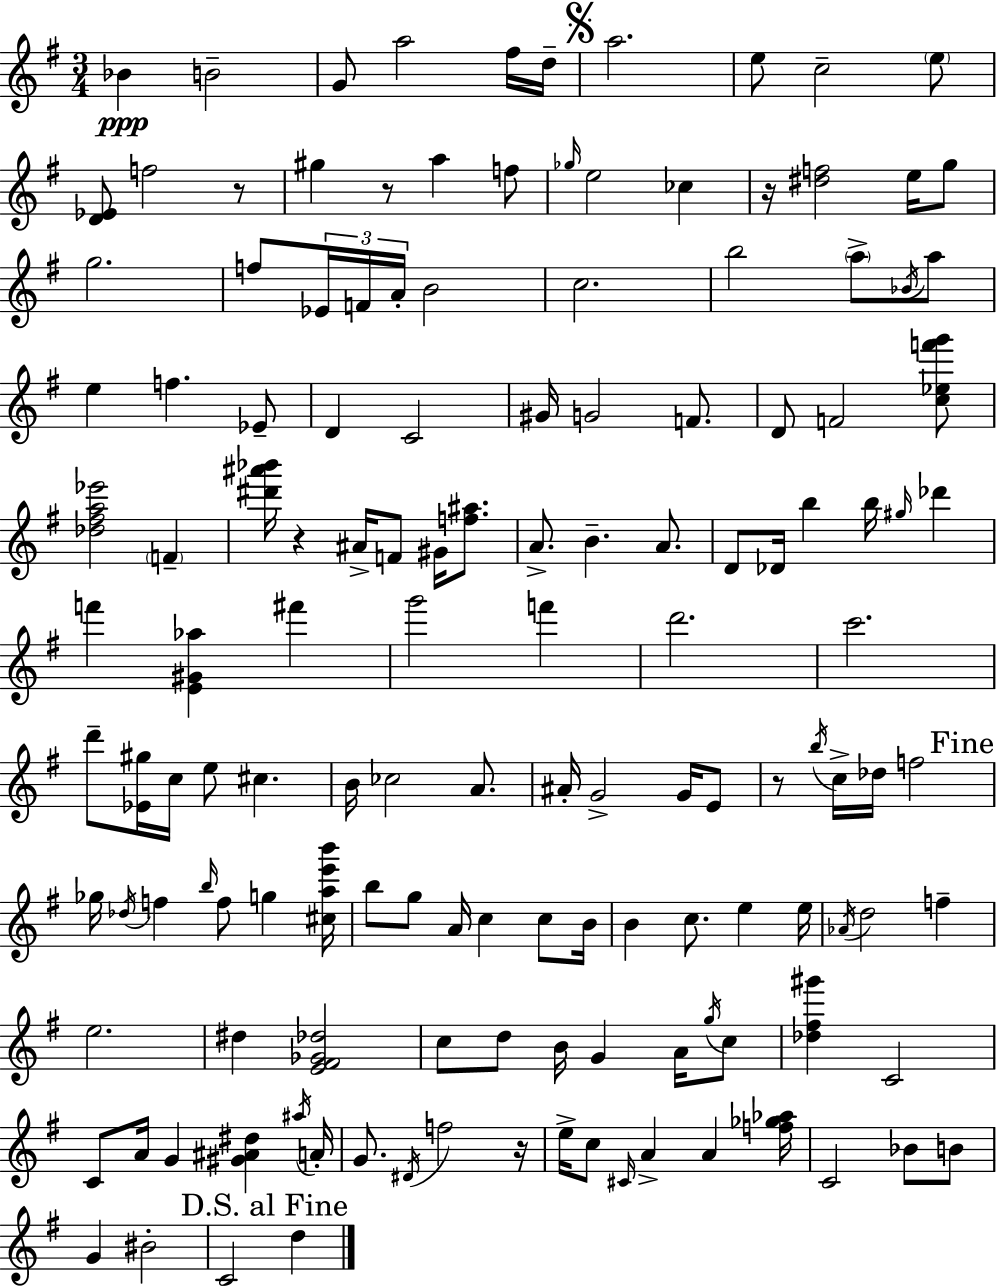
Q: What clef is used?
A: treble